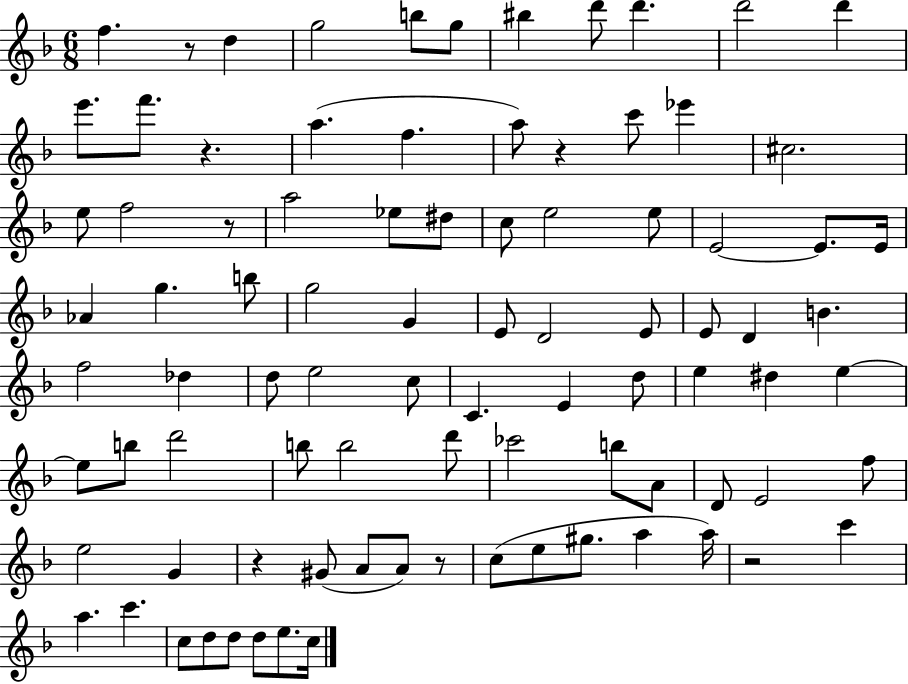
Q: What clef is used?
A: treble